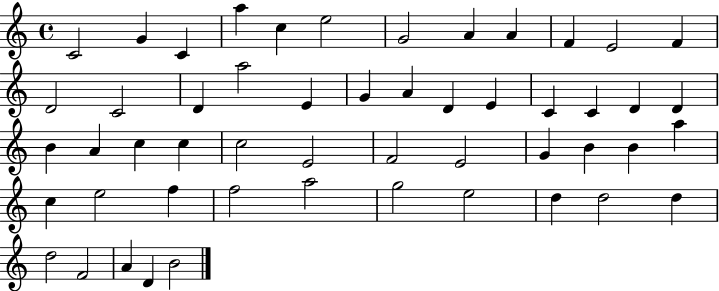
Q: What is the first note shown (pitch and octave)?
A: C4